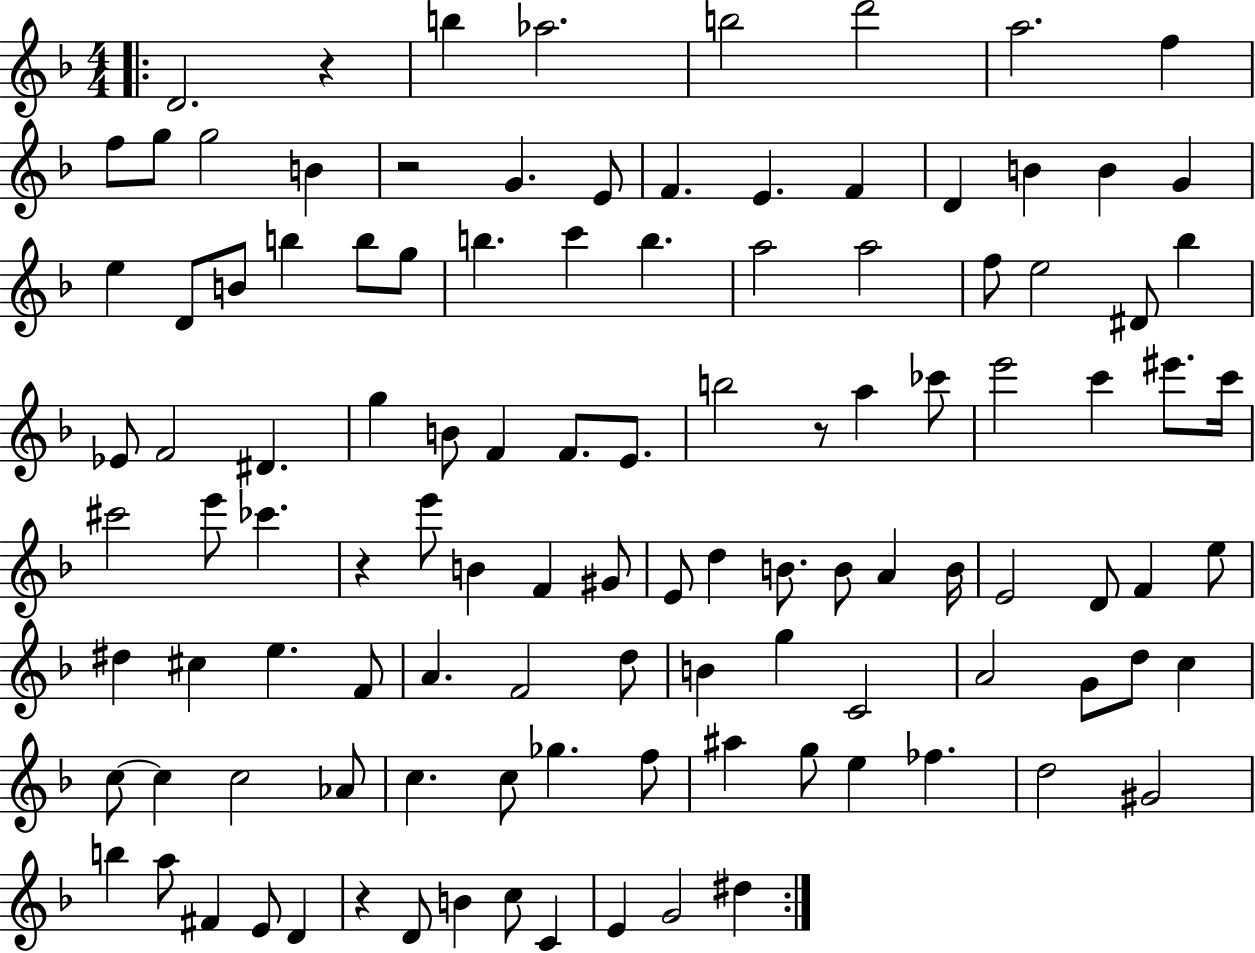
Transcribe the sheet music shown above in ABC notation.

X:1
T:
M:4/4
L:1/8
K:F
|: D6 z2 | =b2 _a6 | =b4 d'4 | a6 f2 |
f g g4 =B2 | z4 G3 E | F3 E3 F2 | D2 =B2 =B2 G2 |
e2 D =B =b2 =b g | =b3 c'2 =b3 | a4 a4 | f e4 ^D b2 |
_E F4 ^D3 | g2 =B F2 F3/2 E3/2 | =b4 z a2 _c' | e'4 c'2 ^e'3/2 c'/2 |
^c'4 e' _c'3 | z2 e' =B2 F2 ^G | E d2 =B3/2 =B A2 =B/2 | E4 D F2 e |
^d2 ^c2 e3 F | A3 F4 d | =B2 g2 C4 | A4 G d c2 |
c- c2 c4 _A | c3 c _g3 f | ^a2 g e2 _f3 | d4 ^G4 |
=b2 a ^F2 E D2 | z2 D =B2 c C2 | E2 G4 ^d2 :|